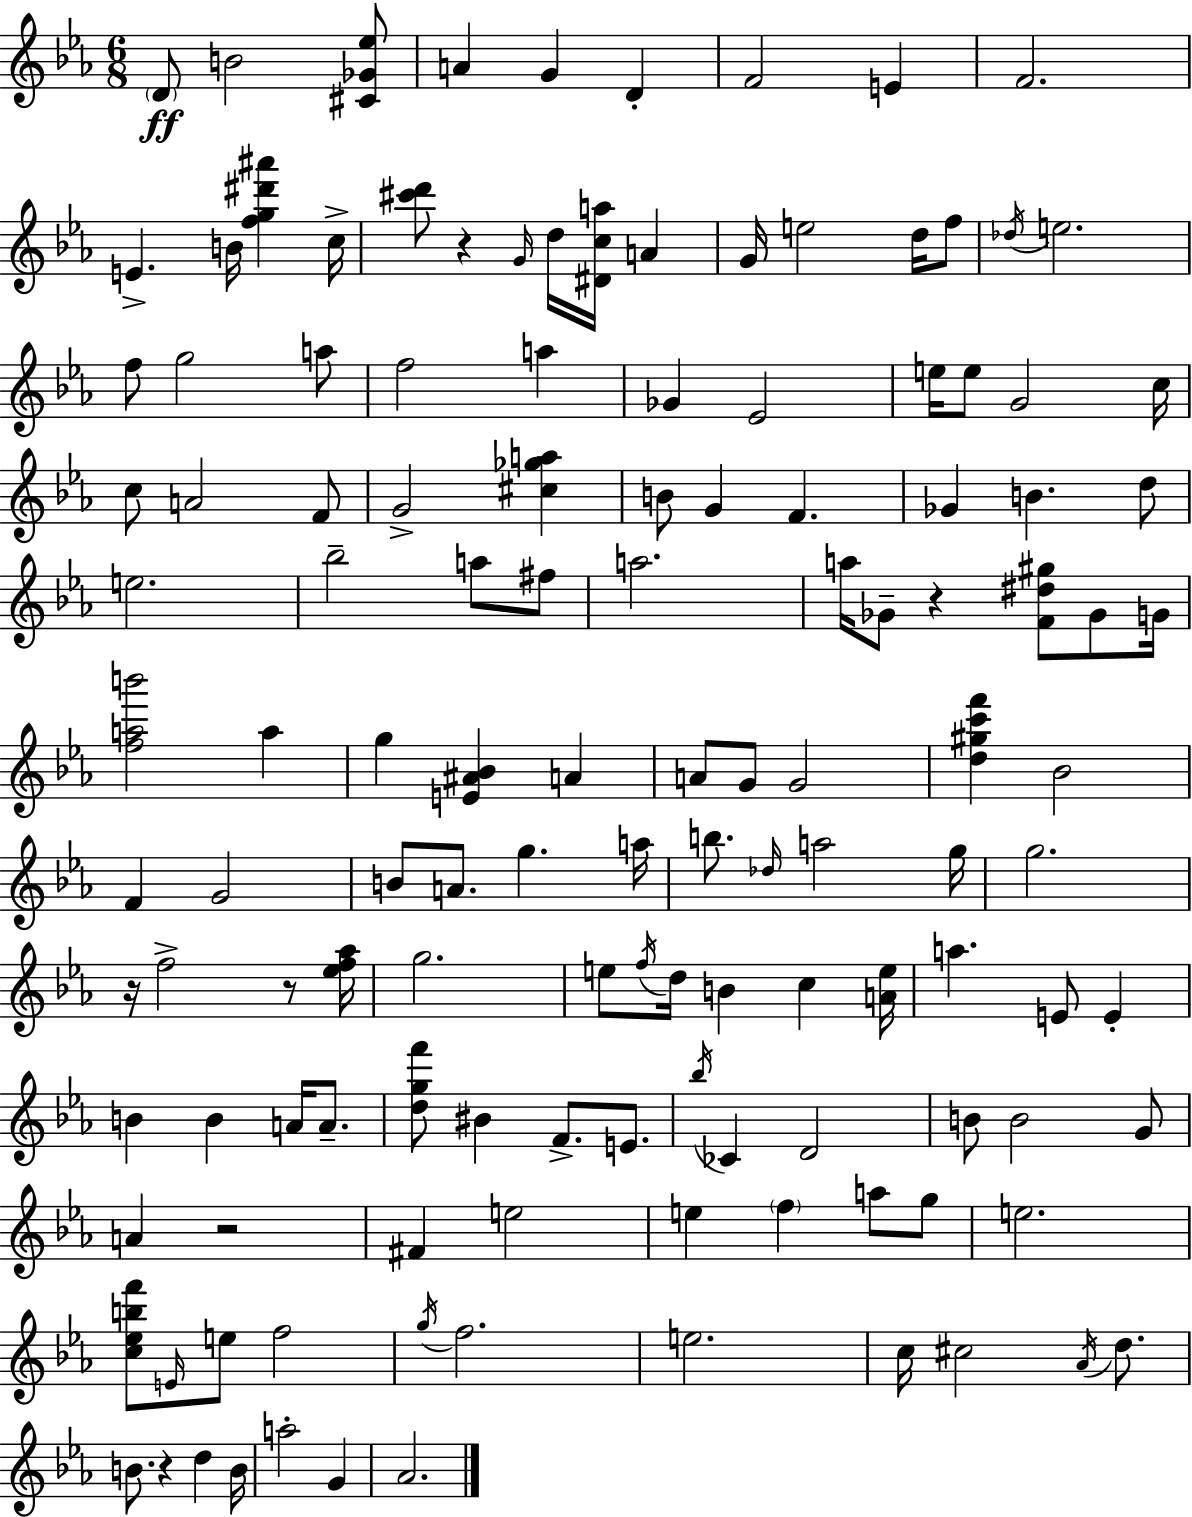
{
  \clef treble
  \numericTimeSignature
  \time 6/8
  \key ees \major
  \parenthesize d'8\ff b'2 <cis' ges' ees''>8 | a'4 g'4 d'4-. | f'2 e'4 | f'2. | \break e'4.-> b'16 <f'' g'' dis''' ais'''>4 c''16-> | <cis''' d'''>8 r4 \grace { g'16 } d''16 <dis' c'' a''>16 a'4 | g'16 e''2 d''16 f''8 | \acciaccatura { des''16 } e''2. | \break f''8 g''2 a''8 | f''2 a''4 | ges'4 ees'2 | e''16 e''8 g'2 c''16 | \break c''8 a'2 f'8 | g'2-> <cis'' ges'' a''>4 | b'8 g'4 f'4. | ges'4 b'4. d''8 | \break e''2. | bes''2-- a''8 fis''8 | a''2. | a''16 ges'8-- r4 <f' dis'' gis''>8 ges'8 g'16 | \break <f'' a'' b'''>2 a''4 | g''4 <e' ais' bes'>4 a'4 | a'8 g'8 g'2 | <d'' gis'' c''' f'''>4 bes'2 | \break f'4 g'2 | b'8 a'8. g''4. a''16 | b''8. \grace { des''16 } a''2 g''16 | g''2. | \break r16 f''2-> r8 <ees'' f'' aes''>16 | g''2. | e''8 \acciaccatura { f''16 } d''16 b'4 c''4 <a' e''>16 | a''4. e'8 e'4-. | \break b'4 b'4 a'16 a'8.-- | <d'' g'' f'''>8 bis'4 f'8.-> e'8. | \acciaccatura { bes''16 } ces'4 d'2 | b'8 b'2 g'8 | \break a'4 r2 | fis'4 e''2 | e''4 \parenthesize f''4 a''8 g''8 | e''2. | \break <c'' ees'' b'' f'''>8 \grace { e'16 } e''8 f''2 | \acciaccatura { g''16 } f''2. | e''2. | c''16 cis''2 \acciaccatura { aes'16 } d''8. | \break b'8. r4 d''4 b'16 | a''2-. g'4 | aes'2. | \bar "|."
}